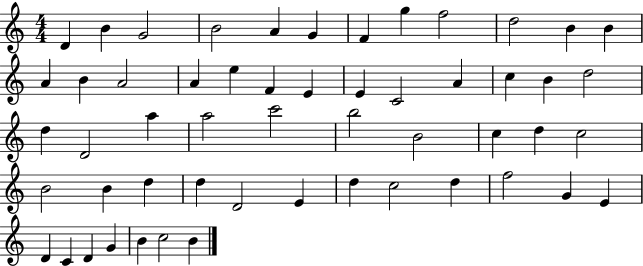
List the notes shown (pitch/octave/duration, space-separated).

D4/q B4/q G4/h B4/h A4/q G4/q F4/q G5/q F5/h D5/h B4/q B4/q A4/q B4/q A4/h A4/q E5/q F4/q E4/q E4/q C4/h A4/q C5/q B4/q D5/h D5/q D4/h A5/q A5/h C6/h B5/h B4/h C5/q D5/q C5/h B4/h B4/q D5/q D5/q D4/h E4/q D5/q C5/h D5/q F5/h G4/q E4/q D4/q C4/q D4/q G4/q B4/q C5/h B4/q